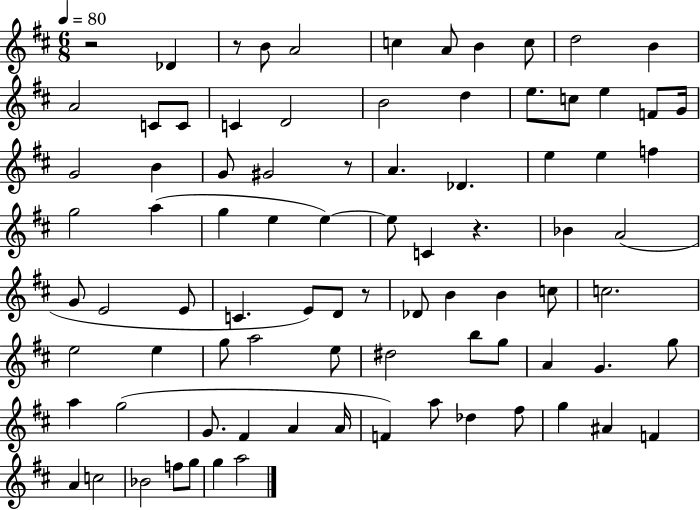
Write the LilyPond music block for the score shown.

{
  \clef treble
  \numericTimeSignature
  \time 6/8
  \key d \major
  \tempo 4 = 80
  r2 des'4 | r8 b'8 a'2 | c''4 a'8 b'4 c''8 | d''2 b'4 | \break a'2 c'8 c'8 | c'4 d'2 | b'2 d''4 | e''8. c''8 e''4 f'8 g'16 | \break g'2 b'4 | g'8 gis'2 r8 | a'4. des'4. | e''4 e''4 f''4 | \break g''2 a''4( | g''4 e''4 e''4~) | e''8 c'4 r4. | bes'4 a'2( | \break g'8 e'2 e'8 | c'4. e'8) d'8 r8 | des'8 b'4 b'4 c''8 | c''2. | \break e''2 e''4 | g''8 a''2 e''8 | dis''2 b''8 g''8 | a'4 g'4. g''8 | \break a''4 g''2( | g'8. fis'4 a'4 a'16 | f'4) a''8 des''4 fis''8 | g''4 ais'4 f'4 | \break a'4 c''2 | bes'2 f''8 g''8 | g''4 a''2 | \bar "|."
}